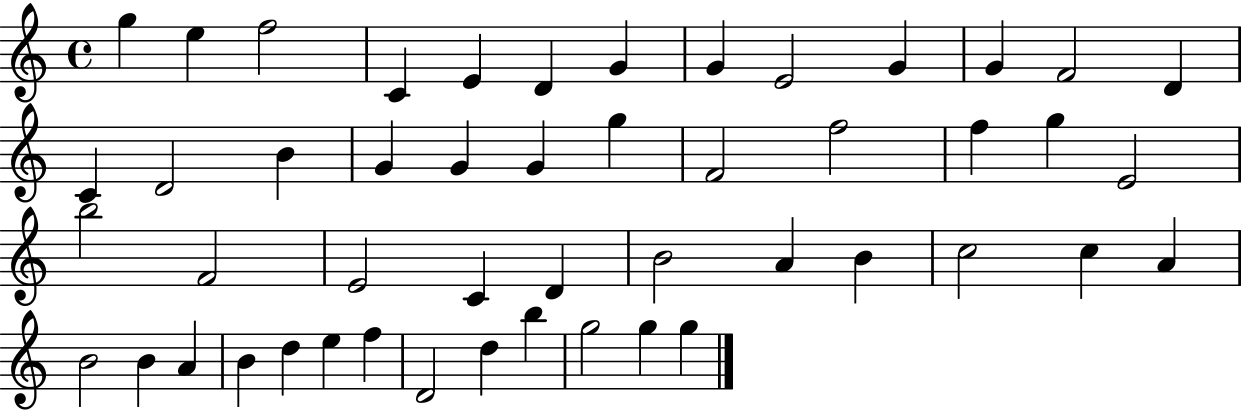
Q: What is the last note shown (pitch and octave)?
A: G5